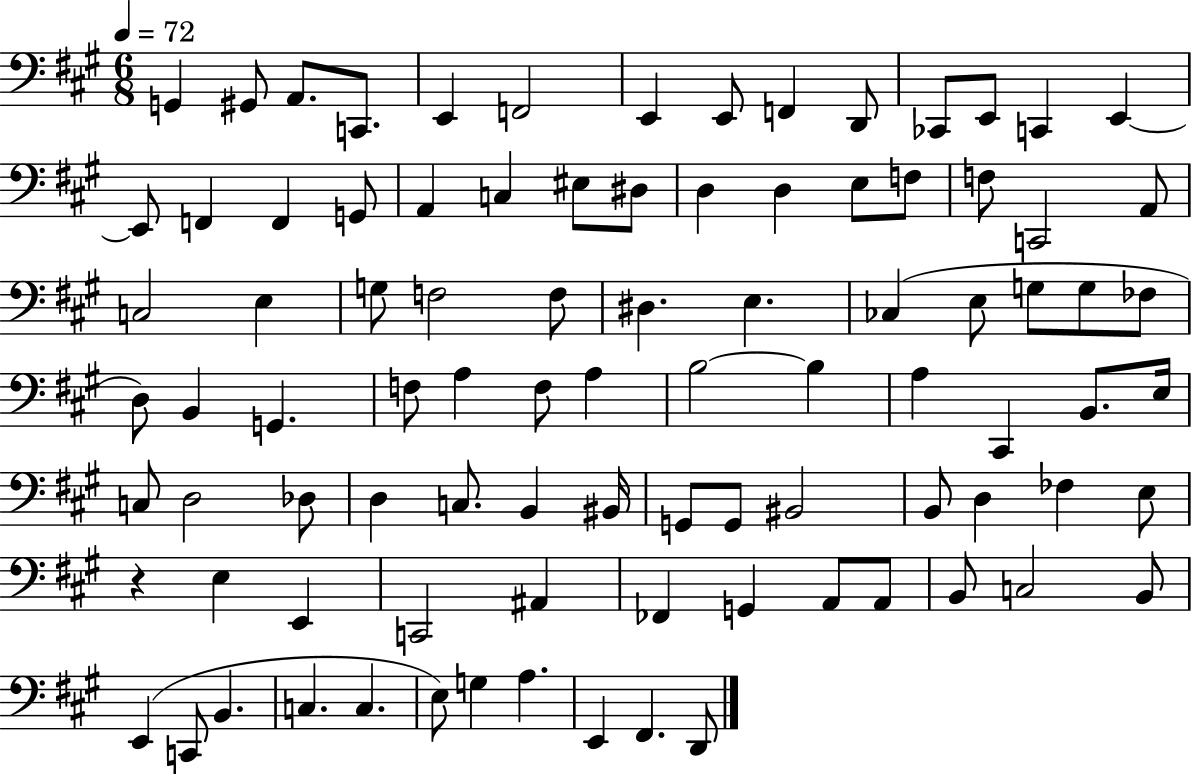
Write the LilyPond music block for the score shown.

{
  \clef bass
  \numericTimeSignature
  \time 6/8
  \key a \major
  \tempo 4 = 72
  g,4 gis,8 a,8. c,8. | e,4 f,2 | e,4 e,8 f,4 d,8 | ces,8 e,8 c,4 e,4~ | \break e,8 f,4 f,4 g,8 | a,4 c4 eis8 dis8 | d4 d4 e8 f8 | f8 c,2 a,8 | \break c2 e4 | g8 f2 f8 | dis4. e4. | ces4( e8 g8 g8 fes8 | \break d8) b,4 g,4. | f8 a4 f8 a4 | b2~ b4 | a4 cis,4 b,8. e16 | \break c8 d2 des8 | d4 c8. b,4 bis,16 | g,8 g,8 bis,2 | b,8 d4 fes4 e8 | \break r4 e4 e,4 | c,2 ais,4 | fes,4 g,4 a,8 a,8 | b,8 c2 b,8 | \break e,4( c,8 b,4. | c4. c4. | e8) g4 a4. | e,4 fis,4. d,8 | \break \bar "|."
}